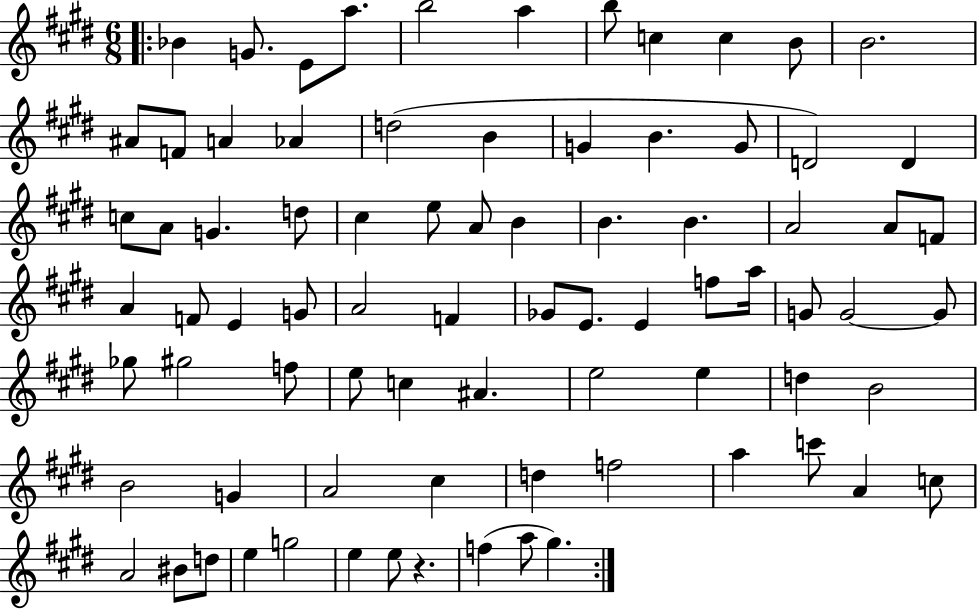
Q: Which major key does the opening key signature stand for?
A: E major